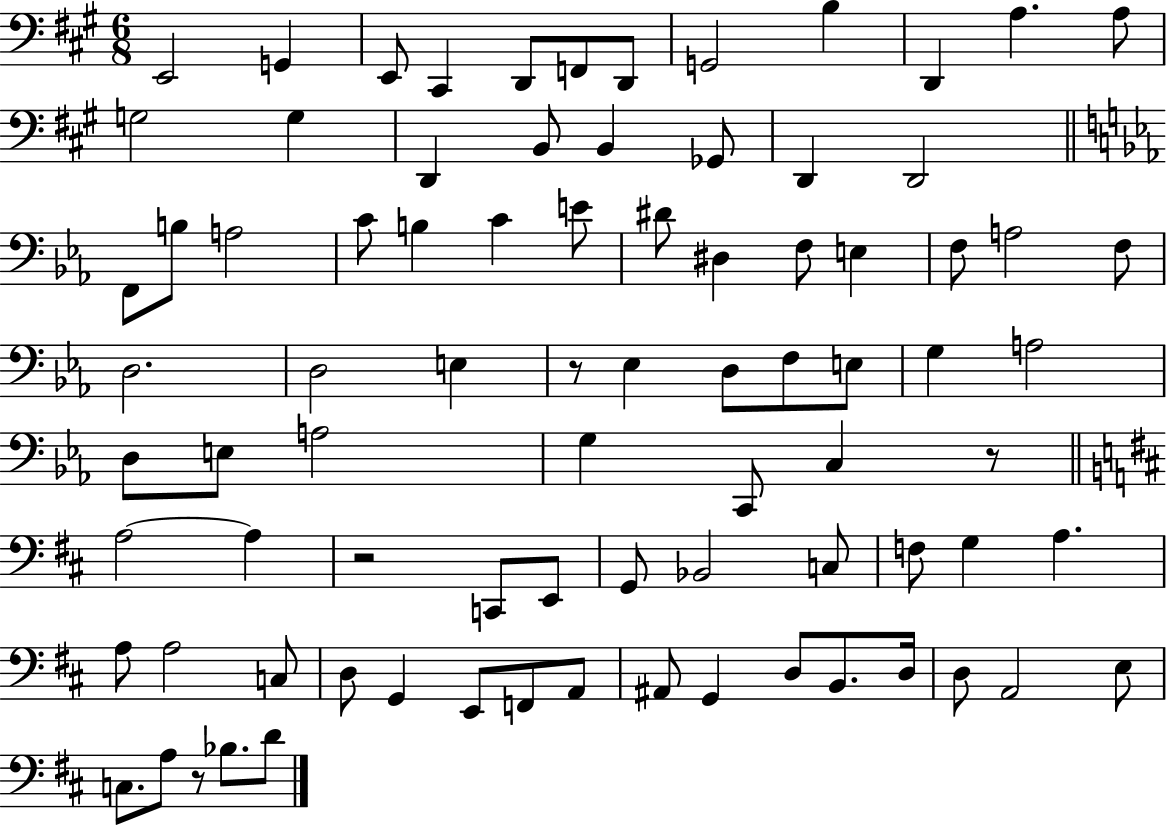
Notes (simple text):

E2/h G2/q E2/e C#2/q D2/e F2/e D2/e G2/h B3/q D2/q A3/q. A3/e G3/h G3/q D2/q B2/e B2/q Gb2/e D2/q D2/h F2/e B3/e A3/h C4/e B3/q C4/q E4/e D#4/e D#3/q F3/e E3/q F3/e A3/h F3/e D3/h. D3/h E3/q R/e Eb3/q D3/e F3/e E3/e G3/q A3/h D3/e E3/e A3/h G3/q C2/e C3/q R/e A3/h A3/q R/h C2/e E2/e G2/e Bb2/h C3/e F3/e G3/q A3/q. A3/e A3/h C3/e D3/e G2/q E2/e F2/e A2/e A#2/e G2/q D3/e B2/e. D3/s D3/e A2/h E3/e C3/e. A3/e R/e Bb3/e. D4/e